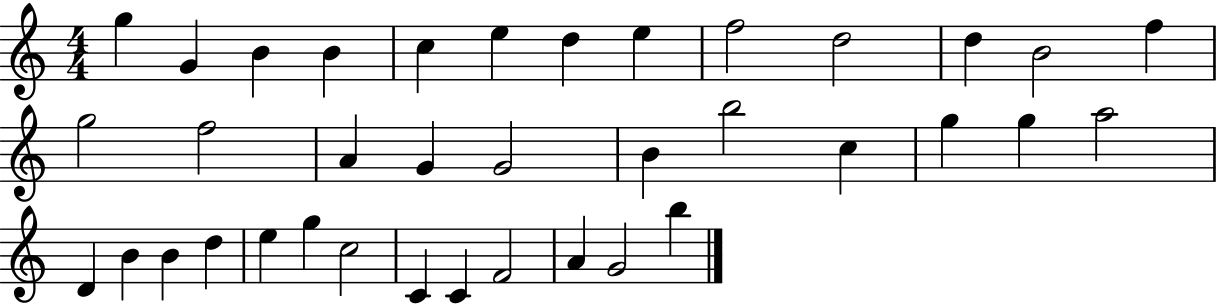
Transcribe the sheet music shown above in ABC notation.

X:1
T:
M:4/4
L:1/8
K:C
g2 G2 B2 B2 | c2 e2 d2 e2 | f4 d4 | d2 B4 f2 |
g4 f4 | A2 G2 G4 | B2 b4 c2 | g2 g2 a4 |
D2 B2 B2 d2 | e2 g2 c4 | C2 C2 F4 | A2 G4 b2 |]